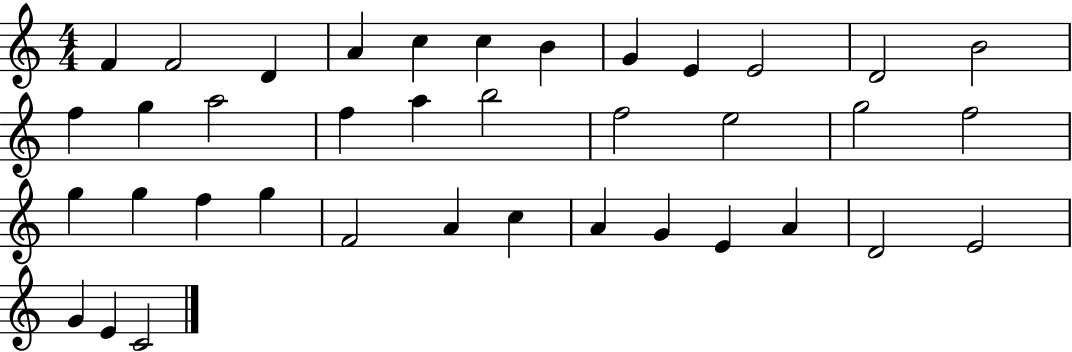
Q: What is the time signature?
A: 4/4